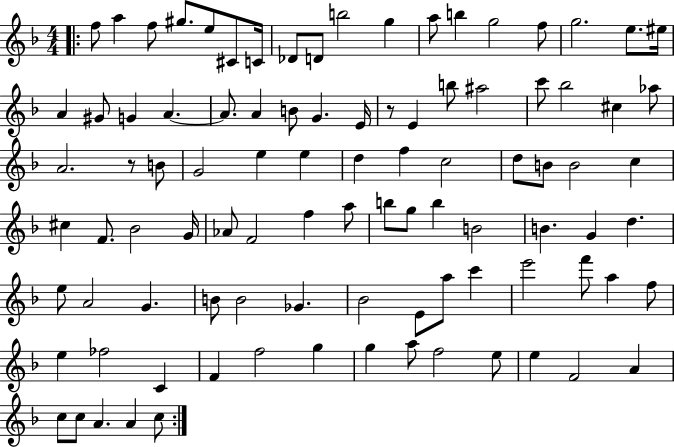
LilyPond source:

{
  \clef treble
  \numericTimeSignature
  \time 4/4
  \key f \major
  \repeat volta 2 { \bar ".|:" f''8 a''4 f''8 gis''8. e''8 cis'8 c'16 | des'8 d'8 b''2 g''4 | a''8 b''4 g''2 f''8 | g''2. e''8. eis''16 | \break a'4 gis'8 g'4 a'4.~ | a'8. a'4 b'8 g'4. e'16 | r8 e'4 b''8 ais''2 | c'''8 bes''2 cis''4 aes''8 | \break a'2. r8 b'8 | g'2 e''4 e''4 | d''4 f''4 c''2 | d''8 b'8 b'2 c''4 | \break cis''4 f'8. bes'2 g'16 | aes'8 f'2 f''4 a''8 | b''8 g''8 b''4 b'2 | b'4. g'4 d''4. | \break e''8 a'2 g'4. | b'8 b'2 ges'4. | bes'2 e'8 a''8 c'''4 | e'''2 f'''8 a''4 f''8 | \break e''4 fes''2 c'4 | f'4 f''2 g''4 | g''4 a''8 f''2 e''8 | e''4 f'2 a'4 | \break c''8 c''8 a'4. a'4 c''8 | }
}